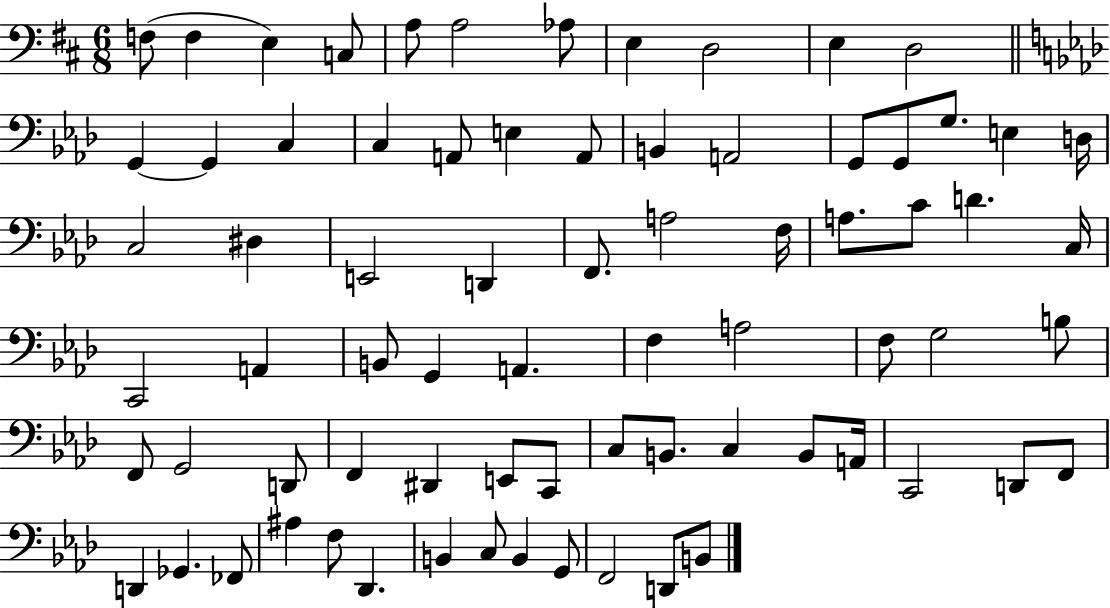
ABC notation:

X:1
T:
M:6/8
L:1/8
K:D clef=bass
(=F, =F,2 E,2) =C, | A, A,4 _A, | E,2 D,4 | E,2 D,4 ||
K:Fm clef=bass
G,,2- G,,2 C,2 | C,2 =A,, =E,2 =A,, | =B,,2 =A,,4 | G,, G,, G,3/2 =E,2 =D,/2 |
C,4 ^D,2 | =E,,4 =D,,2 | F,,3/2 =A,4 F,/2 | =A,3/2 C =D3 C,/2 |
C,,4 =A,,2 | =B,, G,,2 =A,,3 | F,2 =A,4 | F, G,4 =B, |
F,, G,,4 =D,, | F,,2 ^D,,2 =E,, C,, | C, =B,,3/2 C,2 =B,, =A,,/2 | C,,4 =D,, F,, |
=D,,2 _G,,3 _F,, | ^A,2 F, D,,3 | =B,,2 C, =B,,2 G,, | F,,4 =D,, =B,, |]